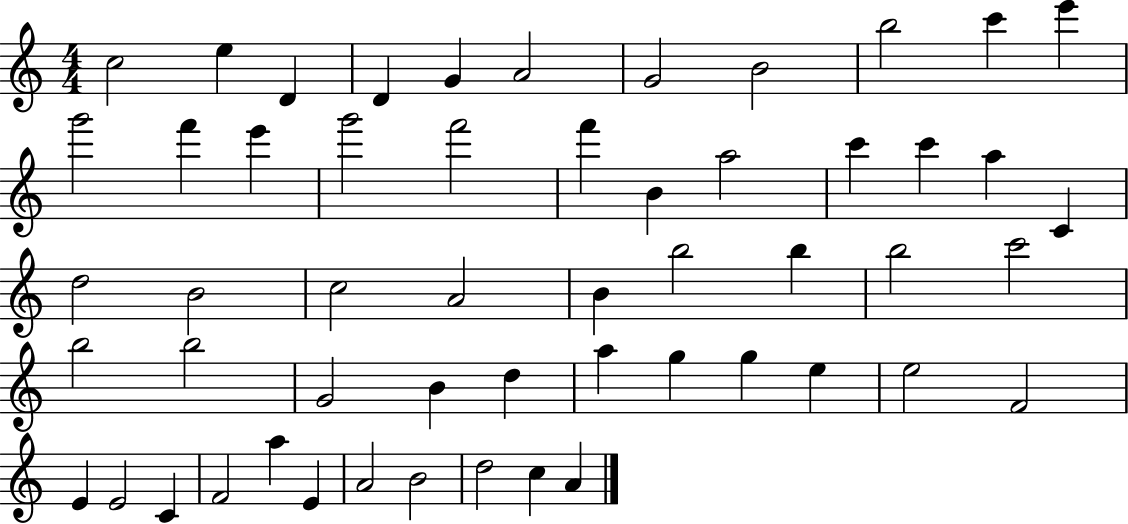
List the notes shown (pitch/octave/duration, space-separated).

C5/h E5/q D4/q D4/q G4/q A4/h G4/h B4/h B5/h C6/q E6/q G6/h F6/q E6/q G6/h F6/h F6/q B4/q A5/h C6/q C6/q A5/q C4/q D5/h B4/h C5/h A4/h B4/q B5/h B5/q B5/h C6/h B5/h B5/h G4/h B4/q D5/q A5/q G5/q G5/q E5/q E5/h F4/h E4/q E4/h C4/q F4/h A5/q E4/q A4/h B4/h D5/h C5/q A4/q